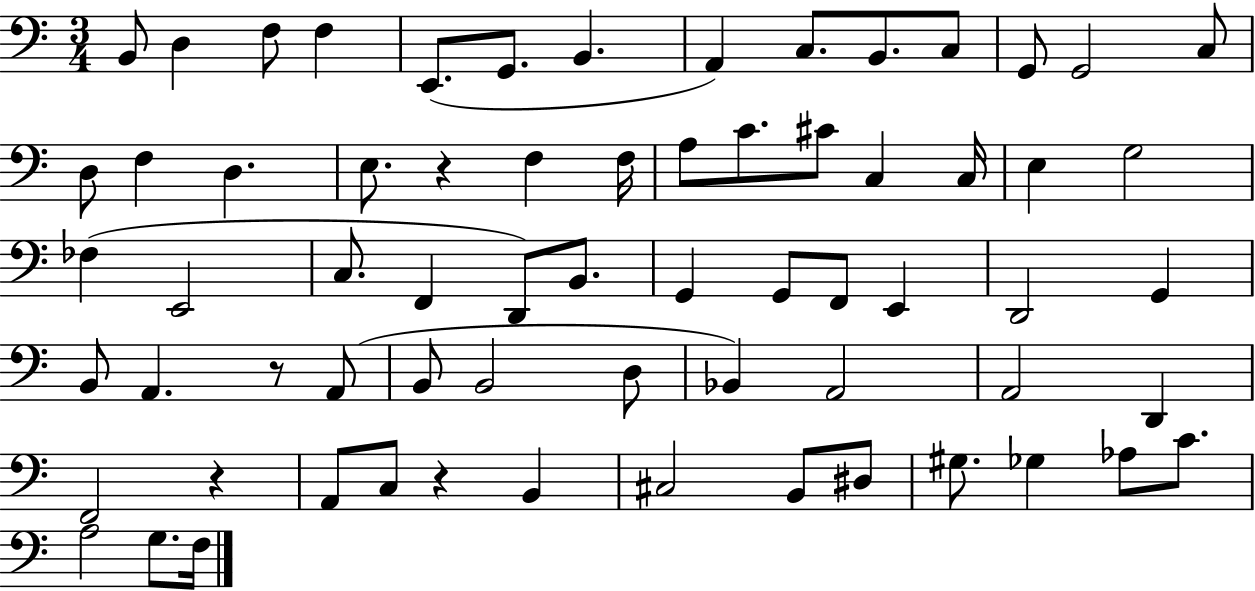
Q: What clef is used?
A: bass